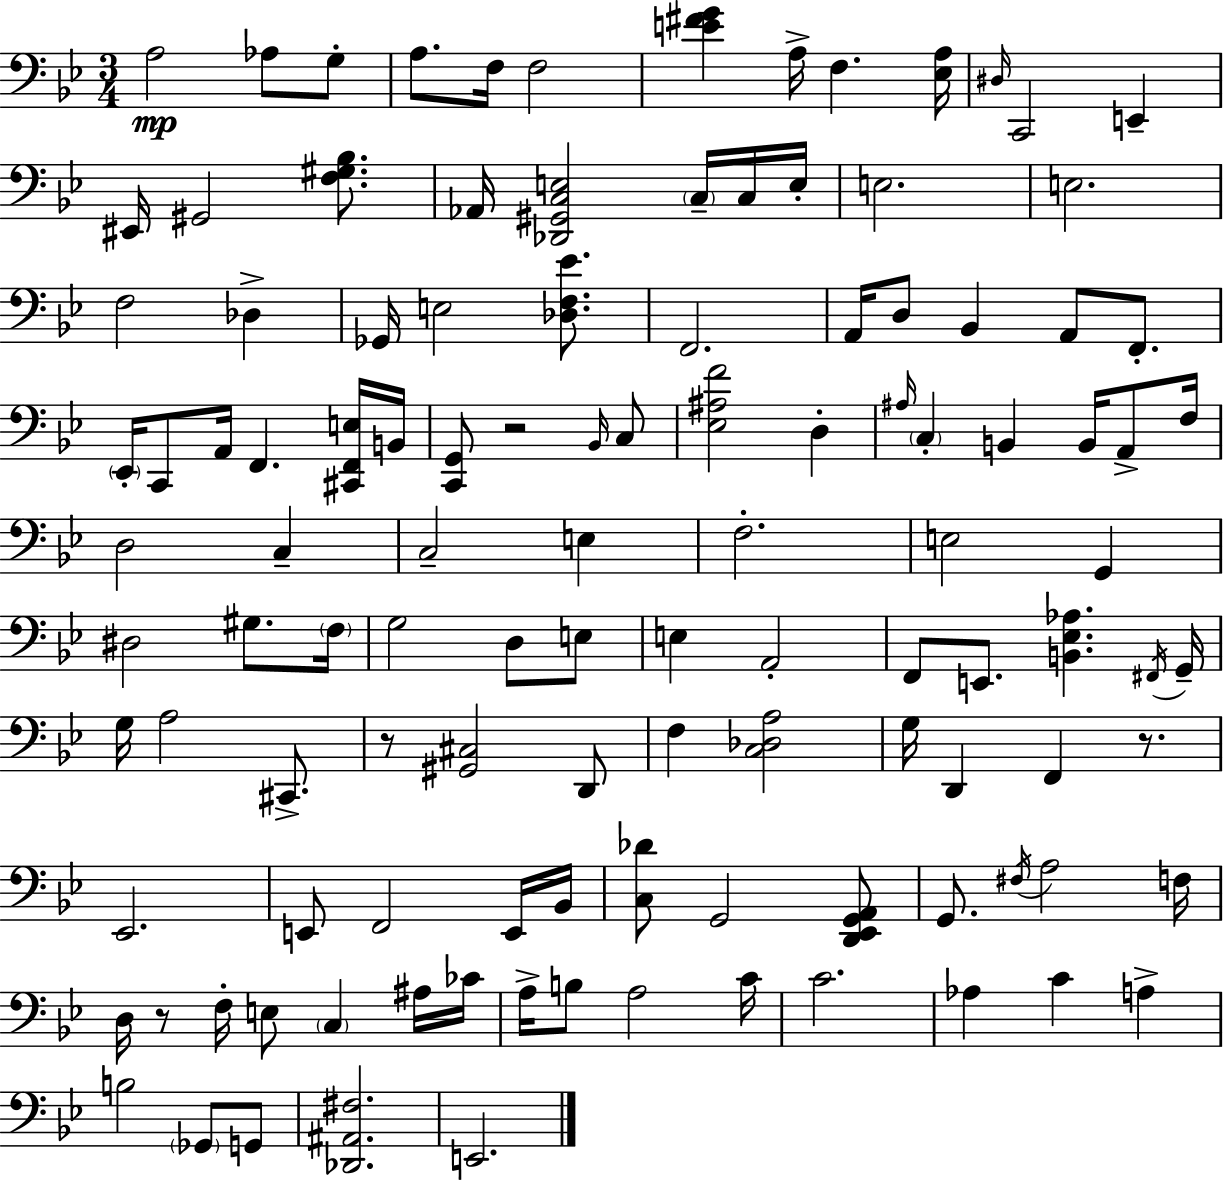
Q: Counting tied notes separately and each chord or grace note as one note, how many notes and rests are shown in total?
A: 116